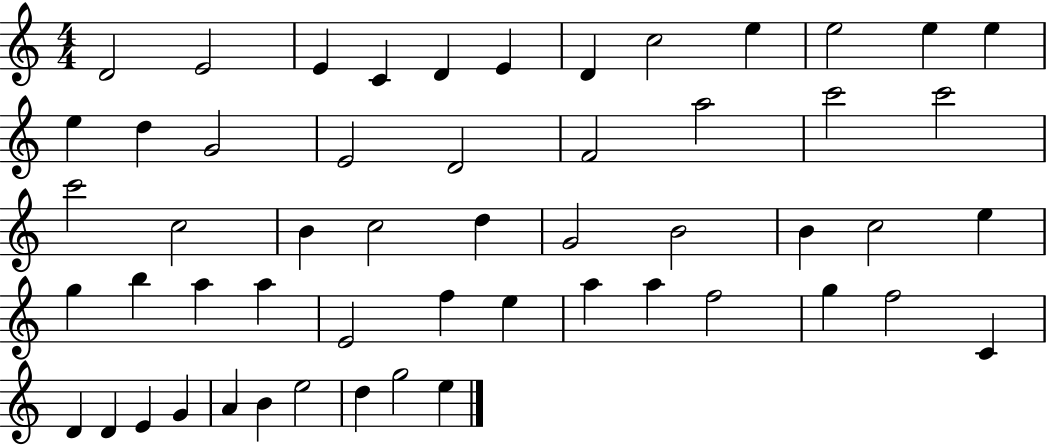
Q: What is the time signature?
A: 4/4